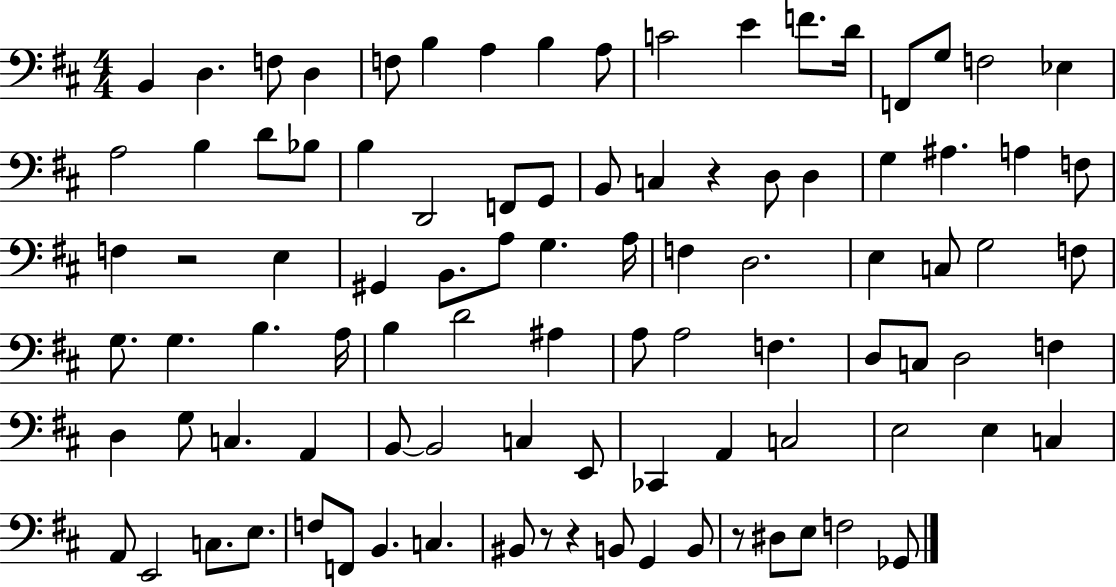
B2/q D3/q. F3/e D3/q F3/e B3/q A3/q B3/q A3/e C4/h E4/q F4/e. D4/s F2/e G3/e F3/h Eb3/q A3/h B3/q D4/e Bb3/e B3/q D2/h F2/e G2/e B2/e C3/q R/q D3/e D3/q G3/q A#3/q. A3/q F3/e F3/q R/h E3/q G#2/q B2/e. A3/e G3/q. A3/s F3/q D3/h. E3/q C3/e G3/h F3/e G3/e. G3/q. B3/q. A3/s B3/q D4/h A#3/q A3/e A3/h F3/q. D3/e C3/e D3/h F3/q D3/q G3/e C3/q. A2/q B2/e B2/h C3/q E2/e Cb2/q A2/q C3/h E3/h E3/q C3/q A2/e E2/h C3/e. E3/e. F3/e F2/e B2/q. C3/q. B#2/e R/e R/q B2/e G2/q B2/e R/e D#3/e E3/e F3/h Gb2/e